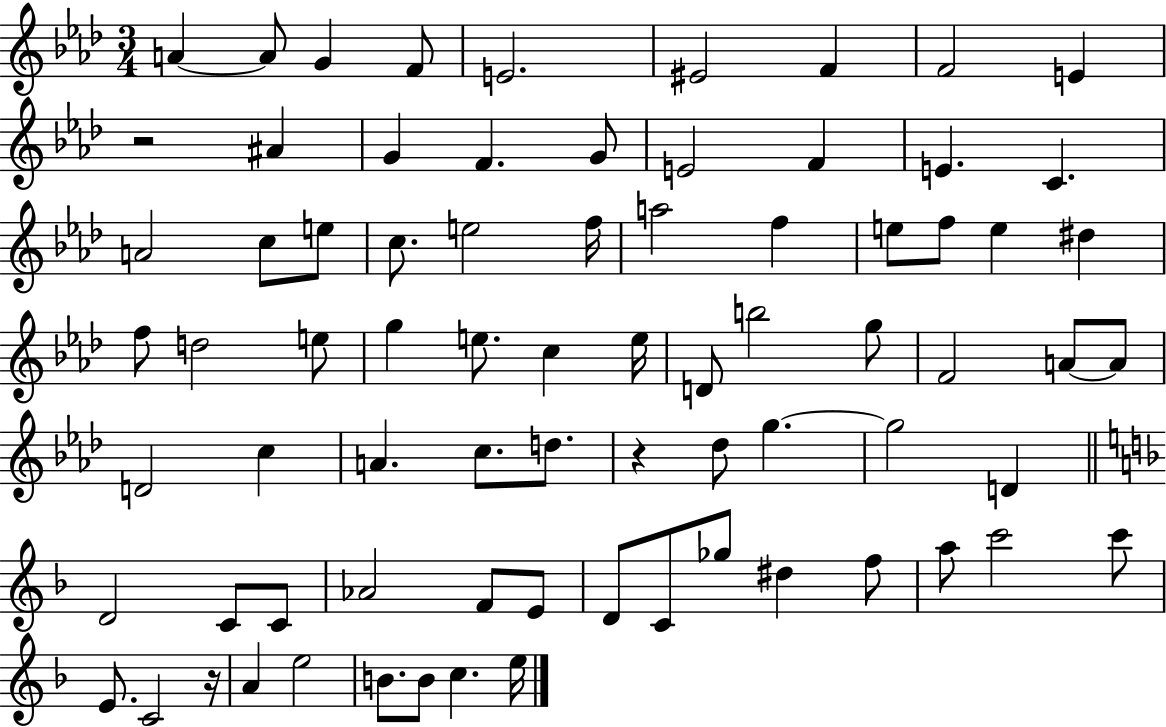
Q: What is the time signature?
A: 3/4